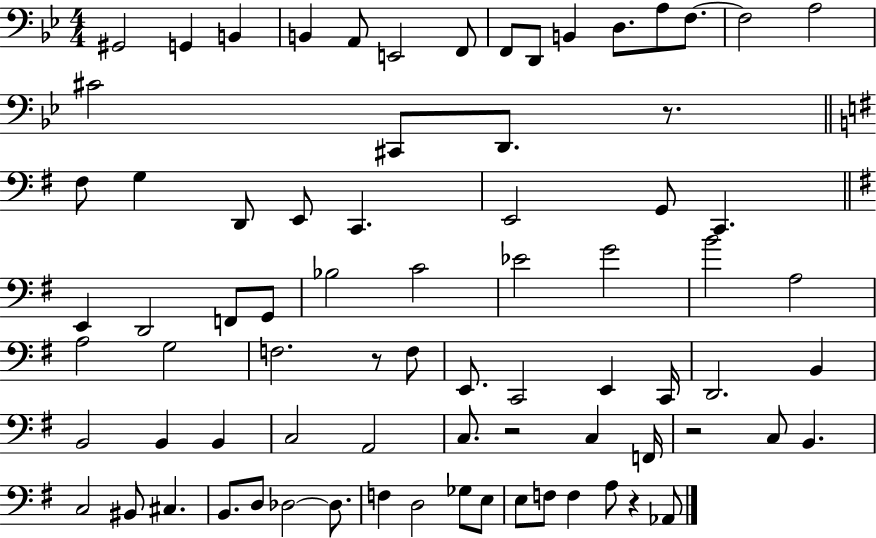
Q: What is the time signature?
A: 4/4